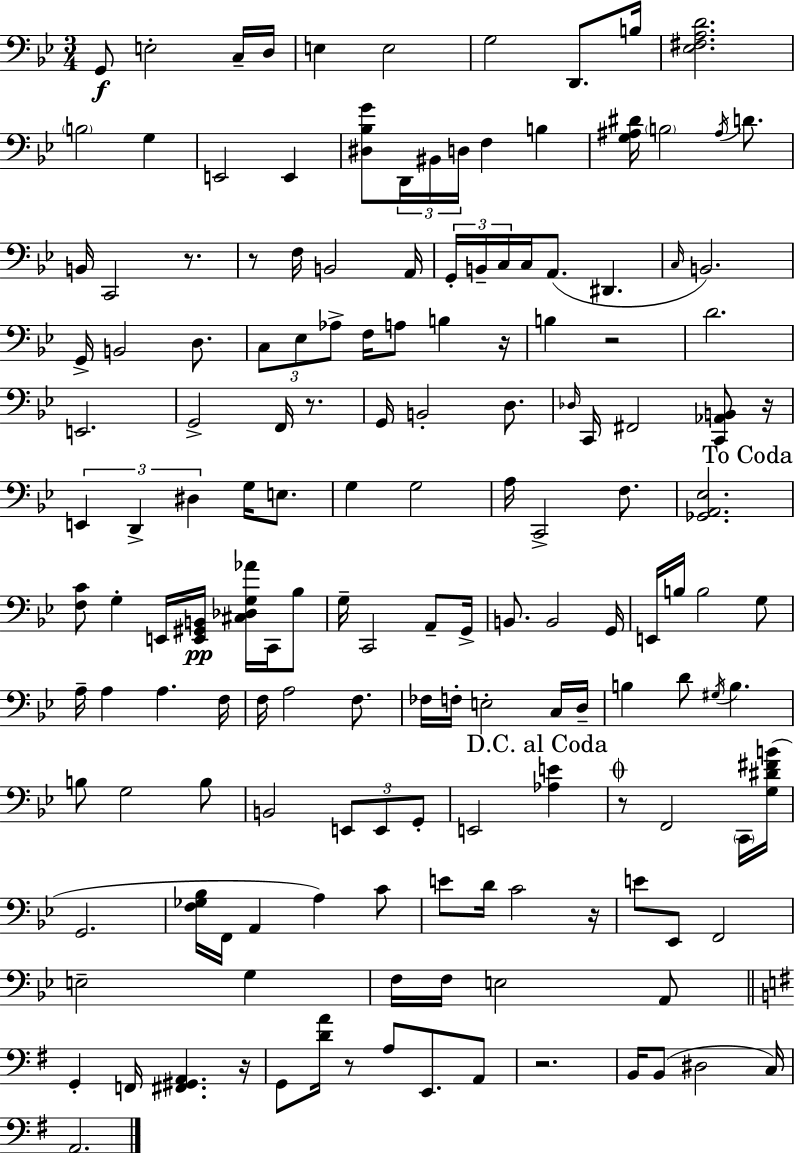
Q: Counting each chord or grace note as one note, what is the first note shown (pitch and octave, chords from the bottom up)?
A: G2